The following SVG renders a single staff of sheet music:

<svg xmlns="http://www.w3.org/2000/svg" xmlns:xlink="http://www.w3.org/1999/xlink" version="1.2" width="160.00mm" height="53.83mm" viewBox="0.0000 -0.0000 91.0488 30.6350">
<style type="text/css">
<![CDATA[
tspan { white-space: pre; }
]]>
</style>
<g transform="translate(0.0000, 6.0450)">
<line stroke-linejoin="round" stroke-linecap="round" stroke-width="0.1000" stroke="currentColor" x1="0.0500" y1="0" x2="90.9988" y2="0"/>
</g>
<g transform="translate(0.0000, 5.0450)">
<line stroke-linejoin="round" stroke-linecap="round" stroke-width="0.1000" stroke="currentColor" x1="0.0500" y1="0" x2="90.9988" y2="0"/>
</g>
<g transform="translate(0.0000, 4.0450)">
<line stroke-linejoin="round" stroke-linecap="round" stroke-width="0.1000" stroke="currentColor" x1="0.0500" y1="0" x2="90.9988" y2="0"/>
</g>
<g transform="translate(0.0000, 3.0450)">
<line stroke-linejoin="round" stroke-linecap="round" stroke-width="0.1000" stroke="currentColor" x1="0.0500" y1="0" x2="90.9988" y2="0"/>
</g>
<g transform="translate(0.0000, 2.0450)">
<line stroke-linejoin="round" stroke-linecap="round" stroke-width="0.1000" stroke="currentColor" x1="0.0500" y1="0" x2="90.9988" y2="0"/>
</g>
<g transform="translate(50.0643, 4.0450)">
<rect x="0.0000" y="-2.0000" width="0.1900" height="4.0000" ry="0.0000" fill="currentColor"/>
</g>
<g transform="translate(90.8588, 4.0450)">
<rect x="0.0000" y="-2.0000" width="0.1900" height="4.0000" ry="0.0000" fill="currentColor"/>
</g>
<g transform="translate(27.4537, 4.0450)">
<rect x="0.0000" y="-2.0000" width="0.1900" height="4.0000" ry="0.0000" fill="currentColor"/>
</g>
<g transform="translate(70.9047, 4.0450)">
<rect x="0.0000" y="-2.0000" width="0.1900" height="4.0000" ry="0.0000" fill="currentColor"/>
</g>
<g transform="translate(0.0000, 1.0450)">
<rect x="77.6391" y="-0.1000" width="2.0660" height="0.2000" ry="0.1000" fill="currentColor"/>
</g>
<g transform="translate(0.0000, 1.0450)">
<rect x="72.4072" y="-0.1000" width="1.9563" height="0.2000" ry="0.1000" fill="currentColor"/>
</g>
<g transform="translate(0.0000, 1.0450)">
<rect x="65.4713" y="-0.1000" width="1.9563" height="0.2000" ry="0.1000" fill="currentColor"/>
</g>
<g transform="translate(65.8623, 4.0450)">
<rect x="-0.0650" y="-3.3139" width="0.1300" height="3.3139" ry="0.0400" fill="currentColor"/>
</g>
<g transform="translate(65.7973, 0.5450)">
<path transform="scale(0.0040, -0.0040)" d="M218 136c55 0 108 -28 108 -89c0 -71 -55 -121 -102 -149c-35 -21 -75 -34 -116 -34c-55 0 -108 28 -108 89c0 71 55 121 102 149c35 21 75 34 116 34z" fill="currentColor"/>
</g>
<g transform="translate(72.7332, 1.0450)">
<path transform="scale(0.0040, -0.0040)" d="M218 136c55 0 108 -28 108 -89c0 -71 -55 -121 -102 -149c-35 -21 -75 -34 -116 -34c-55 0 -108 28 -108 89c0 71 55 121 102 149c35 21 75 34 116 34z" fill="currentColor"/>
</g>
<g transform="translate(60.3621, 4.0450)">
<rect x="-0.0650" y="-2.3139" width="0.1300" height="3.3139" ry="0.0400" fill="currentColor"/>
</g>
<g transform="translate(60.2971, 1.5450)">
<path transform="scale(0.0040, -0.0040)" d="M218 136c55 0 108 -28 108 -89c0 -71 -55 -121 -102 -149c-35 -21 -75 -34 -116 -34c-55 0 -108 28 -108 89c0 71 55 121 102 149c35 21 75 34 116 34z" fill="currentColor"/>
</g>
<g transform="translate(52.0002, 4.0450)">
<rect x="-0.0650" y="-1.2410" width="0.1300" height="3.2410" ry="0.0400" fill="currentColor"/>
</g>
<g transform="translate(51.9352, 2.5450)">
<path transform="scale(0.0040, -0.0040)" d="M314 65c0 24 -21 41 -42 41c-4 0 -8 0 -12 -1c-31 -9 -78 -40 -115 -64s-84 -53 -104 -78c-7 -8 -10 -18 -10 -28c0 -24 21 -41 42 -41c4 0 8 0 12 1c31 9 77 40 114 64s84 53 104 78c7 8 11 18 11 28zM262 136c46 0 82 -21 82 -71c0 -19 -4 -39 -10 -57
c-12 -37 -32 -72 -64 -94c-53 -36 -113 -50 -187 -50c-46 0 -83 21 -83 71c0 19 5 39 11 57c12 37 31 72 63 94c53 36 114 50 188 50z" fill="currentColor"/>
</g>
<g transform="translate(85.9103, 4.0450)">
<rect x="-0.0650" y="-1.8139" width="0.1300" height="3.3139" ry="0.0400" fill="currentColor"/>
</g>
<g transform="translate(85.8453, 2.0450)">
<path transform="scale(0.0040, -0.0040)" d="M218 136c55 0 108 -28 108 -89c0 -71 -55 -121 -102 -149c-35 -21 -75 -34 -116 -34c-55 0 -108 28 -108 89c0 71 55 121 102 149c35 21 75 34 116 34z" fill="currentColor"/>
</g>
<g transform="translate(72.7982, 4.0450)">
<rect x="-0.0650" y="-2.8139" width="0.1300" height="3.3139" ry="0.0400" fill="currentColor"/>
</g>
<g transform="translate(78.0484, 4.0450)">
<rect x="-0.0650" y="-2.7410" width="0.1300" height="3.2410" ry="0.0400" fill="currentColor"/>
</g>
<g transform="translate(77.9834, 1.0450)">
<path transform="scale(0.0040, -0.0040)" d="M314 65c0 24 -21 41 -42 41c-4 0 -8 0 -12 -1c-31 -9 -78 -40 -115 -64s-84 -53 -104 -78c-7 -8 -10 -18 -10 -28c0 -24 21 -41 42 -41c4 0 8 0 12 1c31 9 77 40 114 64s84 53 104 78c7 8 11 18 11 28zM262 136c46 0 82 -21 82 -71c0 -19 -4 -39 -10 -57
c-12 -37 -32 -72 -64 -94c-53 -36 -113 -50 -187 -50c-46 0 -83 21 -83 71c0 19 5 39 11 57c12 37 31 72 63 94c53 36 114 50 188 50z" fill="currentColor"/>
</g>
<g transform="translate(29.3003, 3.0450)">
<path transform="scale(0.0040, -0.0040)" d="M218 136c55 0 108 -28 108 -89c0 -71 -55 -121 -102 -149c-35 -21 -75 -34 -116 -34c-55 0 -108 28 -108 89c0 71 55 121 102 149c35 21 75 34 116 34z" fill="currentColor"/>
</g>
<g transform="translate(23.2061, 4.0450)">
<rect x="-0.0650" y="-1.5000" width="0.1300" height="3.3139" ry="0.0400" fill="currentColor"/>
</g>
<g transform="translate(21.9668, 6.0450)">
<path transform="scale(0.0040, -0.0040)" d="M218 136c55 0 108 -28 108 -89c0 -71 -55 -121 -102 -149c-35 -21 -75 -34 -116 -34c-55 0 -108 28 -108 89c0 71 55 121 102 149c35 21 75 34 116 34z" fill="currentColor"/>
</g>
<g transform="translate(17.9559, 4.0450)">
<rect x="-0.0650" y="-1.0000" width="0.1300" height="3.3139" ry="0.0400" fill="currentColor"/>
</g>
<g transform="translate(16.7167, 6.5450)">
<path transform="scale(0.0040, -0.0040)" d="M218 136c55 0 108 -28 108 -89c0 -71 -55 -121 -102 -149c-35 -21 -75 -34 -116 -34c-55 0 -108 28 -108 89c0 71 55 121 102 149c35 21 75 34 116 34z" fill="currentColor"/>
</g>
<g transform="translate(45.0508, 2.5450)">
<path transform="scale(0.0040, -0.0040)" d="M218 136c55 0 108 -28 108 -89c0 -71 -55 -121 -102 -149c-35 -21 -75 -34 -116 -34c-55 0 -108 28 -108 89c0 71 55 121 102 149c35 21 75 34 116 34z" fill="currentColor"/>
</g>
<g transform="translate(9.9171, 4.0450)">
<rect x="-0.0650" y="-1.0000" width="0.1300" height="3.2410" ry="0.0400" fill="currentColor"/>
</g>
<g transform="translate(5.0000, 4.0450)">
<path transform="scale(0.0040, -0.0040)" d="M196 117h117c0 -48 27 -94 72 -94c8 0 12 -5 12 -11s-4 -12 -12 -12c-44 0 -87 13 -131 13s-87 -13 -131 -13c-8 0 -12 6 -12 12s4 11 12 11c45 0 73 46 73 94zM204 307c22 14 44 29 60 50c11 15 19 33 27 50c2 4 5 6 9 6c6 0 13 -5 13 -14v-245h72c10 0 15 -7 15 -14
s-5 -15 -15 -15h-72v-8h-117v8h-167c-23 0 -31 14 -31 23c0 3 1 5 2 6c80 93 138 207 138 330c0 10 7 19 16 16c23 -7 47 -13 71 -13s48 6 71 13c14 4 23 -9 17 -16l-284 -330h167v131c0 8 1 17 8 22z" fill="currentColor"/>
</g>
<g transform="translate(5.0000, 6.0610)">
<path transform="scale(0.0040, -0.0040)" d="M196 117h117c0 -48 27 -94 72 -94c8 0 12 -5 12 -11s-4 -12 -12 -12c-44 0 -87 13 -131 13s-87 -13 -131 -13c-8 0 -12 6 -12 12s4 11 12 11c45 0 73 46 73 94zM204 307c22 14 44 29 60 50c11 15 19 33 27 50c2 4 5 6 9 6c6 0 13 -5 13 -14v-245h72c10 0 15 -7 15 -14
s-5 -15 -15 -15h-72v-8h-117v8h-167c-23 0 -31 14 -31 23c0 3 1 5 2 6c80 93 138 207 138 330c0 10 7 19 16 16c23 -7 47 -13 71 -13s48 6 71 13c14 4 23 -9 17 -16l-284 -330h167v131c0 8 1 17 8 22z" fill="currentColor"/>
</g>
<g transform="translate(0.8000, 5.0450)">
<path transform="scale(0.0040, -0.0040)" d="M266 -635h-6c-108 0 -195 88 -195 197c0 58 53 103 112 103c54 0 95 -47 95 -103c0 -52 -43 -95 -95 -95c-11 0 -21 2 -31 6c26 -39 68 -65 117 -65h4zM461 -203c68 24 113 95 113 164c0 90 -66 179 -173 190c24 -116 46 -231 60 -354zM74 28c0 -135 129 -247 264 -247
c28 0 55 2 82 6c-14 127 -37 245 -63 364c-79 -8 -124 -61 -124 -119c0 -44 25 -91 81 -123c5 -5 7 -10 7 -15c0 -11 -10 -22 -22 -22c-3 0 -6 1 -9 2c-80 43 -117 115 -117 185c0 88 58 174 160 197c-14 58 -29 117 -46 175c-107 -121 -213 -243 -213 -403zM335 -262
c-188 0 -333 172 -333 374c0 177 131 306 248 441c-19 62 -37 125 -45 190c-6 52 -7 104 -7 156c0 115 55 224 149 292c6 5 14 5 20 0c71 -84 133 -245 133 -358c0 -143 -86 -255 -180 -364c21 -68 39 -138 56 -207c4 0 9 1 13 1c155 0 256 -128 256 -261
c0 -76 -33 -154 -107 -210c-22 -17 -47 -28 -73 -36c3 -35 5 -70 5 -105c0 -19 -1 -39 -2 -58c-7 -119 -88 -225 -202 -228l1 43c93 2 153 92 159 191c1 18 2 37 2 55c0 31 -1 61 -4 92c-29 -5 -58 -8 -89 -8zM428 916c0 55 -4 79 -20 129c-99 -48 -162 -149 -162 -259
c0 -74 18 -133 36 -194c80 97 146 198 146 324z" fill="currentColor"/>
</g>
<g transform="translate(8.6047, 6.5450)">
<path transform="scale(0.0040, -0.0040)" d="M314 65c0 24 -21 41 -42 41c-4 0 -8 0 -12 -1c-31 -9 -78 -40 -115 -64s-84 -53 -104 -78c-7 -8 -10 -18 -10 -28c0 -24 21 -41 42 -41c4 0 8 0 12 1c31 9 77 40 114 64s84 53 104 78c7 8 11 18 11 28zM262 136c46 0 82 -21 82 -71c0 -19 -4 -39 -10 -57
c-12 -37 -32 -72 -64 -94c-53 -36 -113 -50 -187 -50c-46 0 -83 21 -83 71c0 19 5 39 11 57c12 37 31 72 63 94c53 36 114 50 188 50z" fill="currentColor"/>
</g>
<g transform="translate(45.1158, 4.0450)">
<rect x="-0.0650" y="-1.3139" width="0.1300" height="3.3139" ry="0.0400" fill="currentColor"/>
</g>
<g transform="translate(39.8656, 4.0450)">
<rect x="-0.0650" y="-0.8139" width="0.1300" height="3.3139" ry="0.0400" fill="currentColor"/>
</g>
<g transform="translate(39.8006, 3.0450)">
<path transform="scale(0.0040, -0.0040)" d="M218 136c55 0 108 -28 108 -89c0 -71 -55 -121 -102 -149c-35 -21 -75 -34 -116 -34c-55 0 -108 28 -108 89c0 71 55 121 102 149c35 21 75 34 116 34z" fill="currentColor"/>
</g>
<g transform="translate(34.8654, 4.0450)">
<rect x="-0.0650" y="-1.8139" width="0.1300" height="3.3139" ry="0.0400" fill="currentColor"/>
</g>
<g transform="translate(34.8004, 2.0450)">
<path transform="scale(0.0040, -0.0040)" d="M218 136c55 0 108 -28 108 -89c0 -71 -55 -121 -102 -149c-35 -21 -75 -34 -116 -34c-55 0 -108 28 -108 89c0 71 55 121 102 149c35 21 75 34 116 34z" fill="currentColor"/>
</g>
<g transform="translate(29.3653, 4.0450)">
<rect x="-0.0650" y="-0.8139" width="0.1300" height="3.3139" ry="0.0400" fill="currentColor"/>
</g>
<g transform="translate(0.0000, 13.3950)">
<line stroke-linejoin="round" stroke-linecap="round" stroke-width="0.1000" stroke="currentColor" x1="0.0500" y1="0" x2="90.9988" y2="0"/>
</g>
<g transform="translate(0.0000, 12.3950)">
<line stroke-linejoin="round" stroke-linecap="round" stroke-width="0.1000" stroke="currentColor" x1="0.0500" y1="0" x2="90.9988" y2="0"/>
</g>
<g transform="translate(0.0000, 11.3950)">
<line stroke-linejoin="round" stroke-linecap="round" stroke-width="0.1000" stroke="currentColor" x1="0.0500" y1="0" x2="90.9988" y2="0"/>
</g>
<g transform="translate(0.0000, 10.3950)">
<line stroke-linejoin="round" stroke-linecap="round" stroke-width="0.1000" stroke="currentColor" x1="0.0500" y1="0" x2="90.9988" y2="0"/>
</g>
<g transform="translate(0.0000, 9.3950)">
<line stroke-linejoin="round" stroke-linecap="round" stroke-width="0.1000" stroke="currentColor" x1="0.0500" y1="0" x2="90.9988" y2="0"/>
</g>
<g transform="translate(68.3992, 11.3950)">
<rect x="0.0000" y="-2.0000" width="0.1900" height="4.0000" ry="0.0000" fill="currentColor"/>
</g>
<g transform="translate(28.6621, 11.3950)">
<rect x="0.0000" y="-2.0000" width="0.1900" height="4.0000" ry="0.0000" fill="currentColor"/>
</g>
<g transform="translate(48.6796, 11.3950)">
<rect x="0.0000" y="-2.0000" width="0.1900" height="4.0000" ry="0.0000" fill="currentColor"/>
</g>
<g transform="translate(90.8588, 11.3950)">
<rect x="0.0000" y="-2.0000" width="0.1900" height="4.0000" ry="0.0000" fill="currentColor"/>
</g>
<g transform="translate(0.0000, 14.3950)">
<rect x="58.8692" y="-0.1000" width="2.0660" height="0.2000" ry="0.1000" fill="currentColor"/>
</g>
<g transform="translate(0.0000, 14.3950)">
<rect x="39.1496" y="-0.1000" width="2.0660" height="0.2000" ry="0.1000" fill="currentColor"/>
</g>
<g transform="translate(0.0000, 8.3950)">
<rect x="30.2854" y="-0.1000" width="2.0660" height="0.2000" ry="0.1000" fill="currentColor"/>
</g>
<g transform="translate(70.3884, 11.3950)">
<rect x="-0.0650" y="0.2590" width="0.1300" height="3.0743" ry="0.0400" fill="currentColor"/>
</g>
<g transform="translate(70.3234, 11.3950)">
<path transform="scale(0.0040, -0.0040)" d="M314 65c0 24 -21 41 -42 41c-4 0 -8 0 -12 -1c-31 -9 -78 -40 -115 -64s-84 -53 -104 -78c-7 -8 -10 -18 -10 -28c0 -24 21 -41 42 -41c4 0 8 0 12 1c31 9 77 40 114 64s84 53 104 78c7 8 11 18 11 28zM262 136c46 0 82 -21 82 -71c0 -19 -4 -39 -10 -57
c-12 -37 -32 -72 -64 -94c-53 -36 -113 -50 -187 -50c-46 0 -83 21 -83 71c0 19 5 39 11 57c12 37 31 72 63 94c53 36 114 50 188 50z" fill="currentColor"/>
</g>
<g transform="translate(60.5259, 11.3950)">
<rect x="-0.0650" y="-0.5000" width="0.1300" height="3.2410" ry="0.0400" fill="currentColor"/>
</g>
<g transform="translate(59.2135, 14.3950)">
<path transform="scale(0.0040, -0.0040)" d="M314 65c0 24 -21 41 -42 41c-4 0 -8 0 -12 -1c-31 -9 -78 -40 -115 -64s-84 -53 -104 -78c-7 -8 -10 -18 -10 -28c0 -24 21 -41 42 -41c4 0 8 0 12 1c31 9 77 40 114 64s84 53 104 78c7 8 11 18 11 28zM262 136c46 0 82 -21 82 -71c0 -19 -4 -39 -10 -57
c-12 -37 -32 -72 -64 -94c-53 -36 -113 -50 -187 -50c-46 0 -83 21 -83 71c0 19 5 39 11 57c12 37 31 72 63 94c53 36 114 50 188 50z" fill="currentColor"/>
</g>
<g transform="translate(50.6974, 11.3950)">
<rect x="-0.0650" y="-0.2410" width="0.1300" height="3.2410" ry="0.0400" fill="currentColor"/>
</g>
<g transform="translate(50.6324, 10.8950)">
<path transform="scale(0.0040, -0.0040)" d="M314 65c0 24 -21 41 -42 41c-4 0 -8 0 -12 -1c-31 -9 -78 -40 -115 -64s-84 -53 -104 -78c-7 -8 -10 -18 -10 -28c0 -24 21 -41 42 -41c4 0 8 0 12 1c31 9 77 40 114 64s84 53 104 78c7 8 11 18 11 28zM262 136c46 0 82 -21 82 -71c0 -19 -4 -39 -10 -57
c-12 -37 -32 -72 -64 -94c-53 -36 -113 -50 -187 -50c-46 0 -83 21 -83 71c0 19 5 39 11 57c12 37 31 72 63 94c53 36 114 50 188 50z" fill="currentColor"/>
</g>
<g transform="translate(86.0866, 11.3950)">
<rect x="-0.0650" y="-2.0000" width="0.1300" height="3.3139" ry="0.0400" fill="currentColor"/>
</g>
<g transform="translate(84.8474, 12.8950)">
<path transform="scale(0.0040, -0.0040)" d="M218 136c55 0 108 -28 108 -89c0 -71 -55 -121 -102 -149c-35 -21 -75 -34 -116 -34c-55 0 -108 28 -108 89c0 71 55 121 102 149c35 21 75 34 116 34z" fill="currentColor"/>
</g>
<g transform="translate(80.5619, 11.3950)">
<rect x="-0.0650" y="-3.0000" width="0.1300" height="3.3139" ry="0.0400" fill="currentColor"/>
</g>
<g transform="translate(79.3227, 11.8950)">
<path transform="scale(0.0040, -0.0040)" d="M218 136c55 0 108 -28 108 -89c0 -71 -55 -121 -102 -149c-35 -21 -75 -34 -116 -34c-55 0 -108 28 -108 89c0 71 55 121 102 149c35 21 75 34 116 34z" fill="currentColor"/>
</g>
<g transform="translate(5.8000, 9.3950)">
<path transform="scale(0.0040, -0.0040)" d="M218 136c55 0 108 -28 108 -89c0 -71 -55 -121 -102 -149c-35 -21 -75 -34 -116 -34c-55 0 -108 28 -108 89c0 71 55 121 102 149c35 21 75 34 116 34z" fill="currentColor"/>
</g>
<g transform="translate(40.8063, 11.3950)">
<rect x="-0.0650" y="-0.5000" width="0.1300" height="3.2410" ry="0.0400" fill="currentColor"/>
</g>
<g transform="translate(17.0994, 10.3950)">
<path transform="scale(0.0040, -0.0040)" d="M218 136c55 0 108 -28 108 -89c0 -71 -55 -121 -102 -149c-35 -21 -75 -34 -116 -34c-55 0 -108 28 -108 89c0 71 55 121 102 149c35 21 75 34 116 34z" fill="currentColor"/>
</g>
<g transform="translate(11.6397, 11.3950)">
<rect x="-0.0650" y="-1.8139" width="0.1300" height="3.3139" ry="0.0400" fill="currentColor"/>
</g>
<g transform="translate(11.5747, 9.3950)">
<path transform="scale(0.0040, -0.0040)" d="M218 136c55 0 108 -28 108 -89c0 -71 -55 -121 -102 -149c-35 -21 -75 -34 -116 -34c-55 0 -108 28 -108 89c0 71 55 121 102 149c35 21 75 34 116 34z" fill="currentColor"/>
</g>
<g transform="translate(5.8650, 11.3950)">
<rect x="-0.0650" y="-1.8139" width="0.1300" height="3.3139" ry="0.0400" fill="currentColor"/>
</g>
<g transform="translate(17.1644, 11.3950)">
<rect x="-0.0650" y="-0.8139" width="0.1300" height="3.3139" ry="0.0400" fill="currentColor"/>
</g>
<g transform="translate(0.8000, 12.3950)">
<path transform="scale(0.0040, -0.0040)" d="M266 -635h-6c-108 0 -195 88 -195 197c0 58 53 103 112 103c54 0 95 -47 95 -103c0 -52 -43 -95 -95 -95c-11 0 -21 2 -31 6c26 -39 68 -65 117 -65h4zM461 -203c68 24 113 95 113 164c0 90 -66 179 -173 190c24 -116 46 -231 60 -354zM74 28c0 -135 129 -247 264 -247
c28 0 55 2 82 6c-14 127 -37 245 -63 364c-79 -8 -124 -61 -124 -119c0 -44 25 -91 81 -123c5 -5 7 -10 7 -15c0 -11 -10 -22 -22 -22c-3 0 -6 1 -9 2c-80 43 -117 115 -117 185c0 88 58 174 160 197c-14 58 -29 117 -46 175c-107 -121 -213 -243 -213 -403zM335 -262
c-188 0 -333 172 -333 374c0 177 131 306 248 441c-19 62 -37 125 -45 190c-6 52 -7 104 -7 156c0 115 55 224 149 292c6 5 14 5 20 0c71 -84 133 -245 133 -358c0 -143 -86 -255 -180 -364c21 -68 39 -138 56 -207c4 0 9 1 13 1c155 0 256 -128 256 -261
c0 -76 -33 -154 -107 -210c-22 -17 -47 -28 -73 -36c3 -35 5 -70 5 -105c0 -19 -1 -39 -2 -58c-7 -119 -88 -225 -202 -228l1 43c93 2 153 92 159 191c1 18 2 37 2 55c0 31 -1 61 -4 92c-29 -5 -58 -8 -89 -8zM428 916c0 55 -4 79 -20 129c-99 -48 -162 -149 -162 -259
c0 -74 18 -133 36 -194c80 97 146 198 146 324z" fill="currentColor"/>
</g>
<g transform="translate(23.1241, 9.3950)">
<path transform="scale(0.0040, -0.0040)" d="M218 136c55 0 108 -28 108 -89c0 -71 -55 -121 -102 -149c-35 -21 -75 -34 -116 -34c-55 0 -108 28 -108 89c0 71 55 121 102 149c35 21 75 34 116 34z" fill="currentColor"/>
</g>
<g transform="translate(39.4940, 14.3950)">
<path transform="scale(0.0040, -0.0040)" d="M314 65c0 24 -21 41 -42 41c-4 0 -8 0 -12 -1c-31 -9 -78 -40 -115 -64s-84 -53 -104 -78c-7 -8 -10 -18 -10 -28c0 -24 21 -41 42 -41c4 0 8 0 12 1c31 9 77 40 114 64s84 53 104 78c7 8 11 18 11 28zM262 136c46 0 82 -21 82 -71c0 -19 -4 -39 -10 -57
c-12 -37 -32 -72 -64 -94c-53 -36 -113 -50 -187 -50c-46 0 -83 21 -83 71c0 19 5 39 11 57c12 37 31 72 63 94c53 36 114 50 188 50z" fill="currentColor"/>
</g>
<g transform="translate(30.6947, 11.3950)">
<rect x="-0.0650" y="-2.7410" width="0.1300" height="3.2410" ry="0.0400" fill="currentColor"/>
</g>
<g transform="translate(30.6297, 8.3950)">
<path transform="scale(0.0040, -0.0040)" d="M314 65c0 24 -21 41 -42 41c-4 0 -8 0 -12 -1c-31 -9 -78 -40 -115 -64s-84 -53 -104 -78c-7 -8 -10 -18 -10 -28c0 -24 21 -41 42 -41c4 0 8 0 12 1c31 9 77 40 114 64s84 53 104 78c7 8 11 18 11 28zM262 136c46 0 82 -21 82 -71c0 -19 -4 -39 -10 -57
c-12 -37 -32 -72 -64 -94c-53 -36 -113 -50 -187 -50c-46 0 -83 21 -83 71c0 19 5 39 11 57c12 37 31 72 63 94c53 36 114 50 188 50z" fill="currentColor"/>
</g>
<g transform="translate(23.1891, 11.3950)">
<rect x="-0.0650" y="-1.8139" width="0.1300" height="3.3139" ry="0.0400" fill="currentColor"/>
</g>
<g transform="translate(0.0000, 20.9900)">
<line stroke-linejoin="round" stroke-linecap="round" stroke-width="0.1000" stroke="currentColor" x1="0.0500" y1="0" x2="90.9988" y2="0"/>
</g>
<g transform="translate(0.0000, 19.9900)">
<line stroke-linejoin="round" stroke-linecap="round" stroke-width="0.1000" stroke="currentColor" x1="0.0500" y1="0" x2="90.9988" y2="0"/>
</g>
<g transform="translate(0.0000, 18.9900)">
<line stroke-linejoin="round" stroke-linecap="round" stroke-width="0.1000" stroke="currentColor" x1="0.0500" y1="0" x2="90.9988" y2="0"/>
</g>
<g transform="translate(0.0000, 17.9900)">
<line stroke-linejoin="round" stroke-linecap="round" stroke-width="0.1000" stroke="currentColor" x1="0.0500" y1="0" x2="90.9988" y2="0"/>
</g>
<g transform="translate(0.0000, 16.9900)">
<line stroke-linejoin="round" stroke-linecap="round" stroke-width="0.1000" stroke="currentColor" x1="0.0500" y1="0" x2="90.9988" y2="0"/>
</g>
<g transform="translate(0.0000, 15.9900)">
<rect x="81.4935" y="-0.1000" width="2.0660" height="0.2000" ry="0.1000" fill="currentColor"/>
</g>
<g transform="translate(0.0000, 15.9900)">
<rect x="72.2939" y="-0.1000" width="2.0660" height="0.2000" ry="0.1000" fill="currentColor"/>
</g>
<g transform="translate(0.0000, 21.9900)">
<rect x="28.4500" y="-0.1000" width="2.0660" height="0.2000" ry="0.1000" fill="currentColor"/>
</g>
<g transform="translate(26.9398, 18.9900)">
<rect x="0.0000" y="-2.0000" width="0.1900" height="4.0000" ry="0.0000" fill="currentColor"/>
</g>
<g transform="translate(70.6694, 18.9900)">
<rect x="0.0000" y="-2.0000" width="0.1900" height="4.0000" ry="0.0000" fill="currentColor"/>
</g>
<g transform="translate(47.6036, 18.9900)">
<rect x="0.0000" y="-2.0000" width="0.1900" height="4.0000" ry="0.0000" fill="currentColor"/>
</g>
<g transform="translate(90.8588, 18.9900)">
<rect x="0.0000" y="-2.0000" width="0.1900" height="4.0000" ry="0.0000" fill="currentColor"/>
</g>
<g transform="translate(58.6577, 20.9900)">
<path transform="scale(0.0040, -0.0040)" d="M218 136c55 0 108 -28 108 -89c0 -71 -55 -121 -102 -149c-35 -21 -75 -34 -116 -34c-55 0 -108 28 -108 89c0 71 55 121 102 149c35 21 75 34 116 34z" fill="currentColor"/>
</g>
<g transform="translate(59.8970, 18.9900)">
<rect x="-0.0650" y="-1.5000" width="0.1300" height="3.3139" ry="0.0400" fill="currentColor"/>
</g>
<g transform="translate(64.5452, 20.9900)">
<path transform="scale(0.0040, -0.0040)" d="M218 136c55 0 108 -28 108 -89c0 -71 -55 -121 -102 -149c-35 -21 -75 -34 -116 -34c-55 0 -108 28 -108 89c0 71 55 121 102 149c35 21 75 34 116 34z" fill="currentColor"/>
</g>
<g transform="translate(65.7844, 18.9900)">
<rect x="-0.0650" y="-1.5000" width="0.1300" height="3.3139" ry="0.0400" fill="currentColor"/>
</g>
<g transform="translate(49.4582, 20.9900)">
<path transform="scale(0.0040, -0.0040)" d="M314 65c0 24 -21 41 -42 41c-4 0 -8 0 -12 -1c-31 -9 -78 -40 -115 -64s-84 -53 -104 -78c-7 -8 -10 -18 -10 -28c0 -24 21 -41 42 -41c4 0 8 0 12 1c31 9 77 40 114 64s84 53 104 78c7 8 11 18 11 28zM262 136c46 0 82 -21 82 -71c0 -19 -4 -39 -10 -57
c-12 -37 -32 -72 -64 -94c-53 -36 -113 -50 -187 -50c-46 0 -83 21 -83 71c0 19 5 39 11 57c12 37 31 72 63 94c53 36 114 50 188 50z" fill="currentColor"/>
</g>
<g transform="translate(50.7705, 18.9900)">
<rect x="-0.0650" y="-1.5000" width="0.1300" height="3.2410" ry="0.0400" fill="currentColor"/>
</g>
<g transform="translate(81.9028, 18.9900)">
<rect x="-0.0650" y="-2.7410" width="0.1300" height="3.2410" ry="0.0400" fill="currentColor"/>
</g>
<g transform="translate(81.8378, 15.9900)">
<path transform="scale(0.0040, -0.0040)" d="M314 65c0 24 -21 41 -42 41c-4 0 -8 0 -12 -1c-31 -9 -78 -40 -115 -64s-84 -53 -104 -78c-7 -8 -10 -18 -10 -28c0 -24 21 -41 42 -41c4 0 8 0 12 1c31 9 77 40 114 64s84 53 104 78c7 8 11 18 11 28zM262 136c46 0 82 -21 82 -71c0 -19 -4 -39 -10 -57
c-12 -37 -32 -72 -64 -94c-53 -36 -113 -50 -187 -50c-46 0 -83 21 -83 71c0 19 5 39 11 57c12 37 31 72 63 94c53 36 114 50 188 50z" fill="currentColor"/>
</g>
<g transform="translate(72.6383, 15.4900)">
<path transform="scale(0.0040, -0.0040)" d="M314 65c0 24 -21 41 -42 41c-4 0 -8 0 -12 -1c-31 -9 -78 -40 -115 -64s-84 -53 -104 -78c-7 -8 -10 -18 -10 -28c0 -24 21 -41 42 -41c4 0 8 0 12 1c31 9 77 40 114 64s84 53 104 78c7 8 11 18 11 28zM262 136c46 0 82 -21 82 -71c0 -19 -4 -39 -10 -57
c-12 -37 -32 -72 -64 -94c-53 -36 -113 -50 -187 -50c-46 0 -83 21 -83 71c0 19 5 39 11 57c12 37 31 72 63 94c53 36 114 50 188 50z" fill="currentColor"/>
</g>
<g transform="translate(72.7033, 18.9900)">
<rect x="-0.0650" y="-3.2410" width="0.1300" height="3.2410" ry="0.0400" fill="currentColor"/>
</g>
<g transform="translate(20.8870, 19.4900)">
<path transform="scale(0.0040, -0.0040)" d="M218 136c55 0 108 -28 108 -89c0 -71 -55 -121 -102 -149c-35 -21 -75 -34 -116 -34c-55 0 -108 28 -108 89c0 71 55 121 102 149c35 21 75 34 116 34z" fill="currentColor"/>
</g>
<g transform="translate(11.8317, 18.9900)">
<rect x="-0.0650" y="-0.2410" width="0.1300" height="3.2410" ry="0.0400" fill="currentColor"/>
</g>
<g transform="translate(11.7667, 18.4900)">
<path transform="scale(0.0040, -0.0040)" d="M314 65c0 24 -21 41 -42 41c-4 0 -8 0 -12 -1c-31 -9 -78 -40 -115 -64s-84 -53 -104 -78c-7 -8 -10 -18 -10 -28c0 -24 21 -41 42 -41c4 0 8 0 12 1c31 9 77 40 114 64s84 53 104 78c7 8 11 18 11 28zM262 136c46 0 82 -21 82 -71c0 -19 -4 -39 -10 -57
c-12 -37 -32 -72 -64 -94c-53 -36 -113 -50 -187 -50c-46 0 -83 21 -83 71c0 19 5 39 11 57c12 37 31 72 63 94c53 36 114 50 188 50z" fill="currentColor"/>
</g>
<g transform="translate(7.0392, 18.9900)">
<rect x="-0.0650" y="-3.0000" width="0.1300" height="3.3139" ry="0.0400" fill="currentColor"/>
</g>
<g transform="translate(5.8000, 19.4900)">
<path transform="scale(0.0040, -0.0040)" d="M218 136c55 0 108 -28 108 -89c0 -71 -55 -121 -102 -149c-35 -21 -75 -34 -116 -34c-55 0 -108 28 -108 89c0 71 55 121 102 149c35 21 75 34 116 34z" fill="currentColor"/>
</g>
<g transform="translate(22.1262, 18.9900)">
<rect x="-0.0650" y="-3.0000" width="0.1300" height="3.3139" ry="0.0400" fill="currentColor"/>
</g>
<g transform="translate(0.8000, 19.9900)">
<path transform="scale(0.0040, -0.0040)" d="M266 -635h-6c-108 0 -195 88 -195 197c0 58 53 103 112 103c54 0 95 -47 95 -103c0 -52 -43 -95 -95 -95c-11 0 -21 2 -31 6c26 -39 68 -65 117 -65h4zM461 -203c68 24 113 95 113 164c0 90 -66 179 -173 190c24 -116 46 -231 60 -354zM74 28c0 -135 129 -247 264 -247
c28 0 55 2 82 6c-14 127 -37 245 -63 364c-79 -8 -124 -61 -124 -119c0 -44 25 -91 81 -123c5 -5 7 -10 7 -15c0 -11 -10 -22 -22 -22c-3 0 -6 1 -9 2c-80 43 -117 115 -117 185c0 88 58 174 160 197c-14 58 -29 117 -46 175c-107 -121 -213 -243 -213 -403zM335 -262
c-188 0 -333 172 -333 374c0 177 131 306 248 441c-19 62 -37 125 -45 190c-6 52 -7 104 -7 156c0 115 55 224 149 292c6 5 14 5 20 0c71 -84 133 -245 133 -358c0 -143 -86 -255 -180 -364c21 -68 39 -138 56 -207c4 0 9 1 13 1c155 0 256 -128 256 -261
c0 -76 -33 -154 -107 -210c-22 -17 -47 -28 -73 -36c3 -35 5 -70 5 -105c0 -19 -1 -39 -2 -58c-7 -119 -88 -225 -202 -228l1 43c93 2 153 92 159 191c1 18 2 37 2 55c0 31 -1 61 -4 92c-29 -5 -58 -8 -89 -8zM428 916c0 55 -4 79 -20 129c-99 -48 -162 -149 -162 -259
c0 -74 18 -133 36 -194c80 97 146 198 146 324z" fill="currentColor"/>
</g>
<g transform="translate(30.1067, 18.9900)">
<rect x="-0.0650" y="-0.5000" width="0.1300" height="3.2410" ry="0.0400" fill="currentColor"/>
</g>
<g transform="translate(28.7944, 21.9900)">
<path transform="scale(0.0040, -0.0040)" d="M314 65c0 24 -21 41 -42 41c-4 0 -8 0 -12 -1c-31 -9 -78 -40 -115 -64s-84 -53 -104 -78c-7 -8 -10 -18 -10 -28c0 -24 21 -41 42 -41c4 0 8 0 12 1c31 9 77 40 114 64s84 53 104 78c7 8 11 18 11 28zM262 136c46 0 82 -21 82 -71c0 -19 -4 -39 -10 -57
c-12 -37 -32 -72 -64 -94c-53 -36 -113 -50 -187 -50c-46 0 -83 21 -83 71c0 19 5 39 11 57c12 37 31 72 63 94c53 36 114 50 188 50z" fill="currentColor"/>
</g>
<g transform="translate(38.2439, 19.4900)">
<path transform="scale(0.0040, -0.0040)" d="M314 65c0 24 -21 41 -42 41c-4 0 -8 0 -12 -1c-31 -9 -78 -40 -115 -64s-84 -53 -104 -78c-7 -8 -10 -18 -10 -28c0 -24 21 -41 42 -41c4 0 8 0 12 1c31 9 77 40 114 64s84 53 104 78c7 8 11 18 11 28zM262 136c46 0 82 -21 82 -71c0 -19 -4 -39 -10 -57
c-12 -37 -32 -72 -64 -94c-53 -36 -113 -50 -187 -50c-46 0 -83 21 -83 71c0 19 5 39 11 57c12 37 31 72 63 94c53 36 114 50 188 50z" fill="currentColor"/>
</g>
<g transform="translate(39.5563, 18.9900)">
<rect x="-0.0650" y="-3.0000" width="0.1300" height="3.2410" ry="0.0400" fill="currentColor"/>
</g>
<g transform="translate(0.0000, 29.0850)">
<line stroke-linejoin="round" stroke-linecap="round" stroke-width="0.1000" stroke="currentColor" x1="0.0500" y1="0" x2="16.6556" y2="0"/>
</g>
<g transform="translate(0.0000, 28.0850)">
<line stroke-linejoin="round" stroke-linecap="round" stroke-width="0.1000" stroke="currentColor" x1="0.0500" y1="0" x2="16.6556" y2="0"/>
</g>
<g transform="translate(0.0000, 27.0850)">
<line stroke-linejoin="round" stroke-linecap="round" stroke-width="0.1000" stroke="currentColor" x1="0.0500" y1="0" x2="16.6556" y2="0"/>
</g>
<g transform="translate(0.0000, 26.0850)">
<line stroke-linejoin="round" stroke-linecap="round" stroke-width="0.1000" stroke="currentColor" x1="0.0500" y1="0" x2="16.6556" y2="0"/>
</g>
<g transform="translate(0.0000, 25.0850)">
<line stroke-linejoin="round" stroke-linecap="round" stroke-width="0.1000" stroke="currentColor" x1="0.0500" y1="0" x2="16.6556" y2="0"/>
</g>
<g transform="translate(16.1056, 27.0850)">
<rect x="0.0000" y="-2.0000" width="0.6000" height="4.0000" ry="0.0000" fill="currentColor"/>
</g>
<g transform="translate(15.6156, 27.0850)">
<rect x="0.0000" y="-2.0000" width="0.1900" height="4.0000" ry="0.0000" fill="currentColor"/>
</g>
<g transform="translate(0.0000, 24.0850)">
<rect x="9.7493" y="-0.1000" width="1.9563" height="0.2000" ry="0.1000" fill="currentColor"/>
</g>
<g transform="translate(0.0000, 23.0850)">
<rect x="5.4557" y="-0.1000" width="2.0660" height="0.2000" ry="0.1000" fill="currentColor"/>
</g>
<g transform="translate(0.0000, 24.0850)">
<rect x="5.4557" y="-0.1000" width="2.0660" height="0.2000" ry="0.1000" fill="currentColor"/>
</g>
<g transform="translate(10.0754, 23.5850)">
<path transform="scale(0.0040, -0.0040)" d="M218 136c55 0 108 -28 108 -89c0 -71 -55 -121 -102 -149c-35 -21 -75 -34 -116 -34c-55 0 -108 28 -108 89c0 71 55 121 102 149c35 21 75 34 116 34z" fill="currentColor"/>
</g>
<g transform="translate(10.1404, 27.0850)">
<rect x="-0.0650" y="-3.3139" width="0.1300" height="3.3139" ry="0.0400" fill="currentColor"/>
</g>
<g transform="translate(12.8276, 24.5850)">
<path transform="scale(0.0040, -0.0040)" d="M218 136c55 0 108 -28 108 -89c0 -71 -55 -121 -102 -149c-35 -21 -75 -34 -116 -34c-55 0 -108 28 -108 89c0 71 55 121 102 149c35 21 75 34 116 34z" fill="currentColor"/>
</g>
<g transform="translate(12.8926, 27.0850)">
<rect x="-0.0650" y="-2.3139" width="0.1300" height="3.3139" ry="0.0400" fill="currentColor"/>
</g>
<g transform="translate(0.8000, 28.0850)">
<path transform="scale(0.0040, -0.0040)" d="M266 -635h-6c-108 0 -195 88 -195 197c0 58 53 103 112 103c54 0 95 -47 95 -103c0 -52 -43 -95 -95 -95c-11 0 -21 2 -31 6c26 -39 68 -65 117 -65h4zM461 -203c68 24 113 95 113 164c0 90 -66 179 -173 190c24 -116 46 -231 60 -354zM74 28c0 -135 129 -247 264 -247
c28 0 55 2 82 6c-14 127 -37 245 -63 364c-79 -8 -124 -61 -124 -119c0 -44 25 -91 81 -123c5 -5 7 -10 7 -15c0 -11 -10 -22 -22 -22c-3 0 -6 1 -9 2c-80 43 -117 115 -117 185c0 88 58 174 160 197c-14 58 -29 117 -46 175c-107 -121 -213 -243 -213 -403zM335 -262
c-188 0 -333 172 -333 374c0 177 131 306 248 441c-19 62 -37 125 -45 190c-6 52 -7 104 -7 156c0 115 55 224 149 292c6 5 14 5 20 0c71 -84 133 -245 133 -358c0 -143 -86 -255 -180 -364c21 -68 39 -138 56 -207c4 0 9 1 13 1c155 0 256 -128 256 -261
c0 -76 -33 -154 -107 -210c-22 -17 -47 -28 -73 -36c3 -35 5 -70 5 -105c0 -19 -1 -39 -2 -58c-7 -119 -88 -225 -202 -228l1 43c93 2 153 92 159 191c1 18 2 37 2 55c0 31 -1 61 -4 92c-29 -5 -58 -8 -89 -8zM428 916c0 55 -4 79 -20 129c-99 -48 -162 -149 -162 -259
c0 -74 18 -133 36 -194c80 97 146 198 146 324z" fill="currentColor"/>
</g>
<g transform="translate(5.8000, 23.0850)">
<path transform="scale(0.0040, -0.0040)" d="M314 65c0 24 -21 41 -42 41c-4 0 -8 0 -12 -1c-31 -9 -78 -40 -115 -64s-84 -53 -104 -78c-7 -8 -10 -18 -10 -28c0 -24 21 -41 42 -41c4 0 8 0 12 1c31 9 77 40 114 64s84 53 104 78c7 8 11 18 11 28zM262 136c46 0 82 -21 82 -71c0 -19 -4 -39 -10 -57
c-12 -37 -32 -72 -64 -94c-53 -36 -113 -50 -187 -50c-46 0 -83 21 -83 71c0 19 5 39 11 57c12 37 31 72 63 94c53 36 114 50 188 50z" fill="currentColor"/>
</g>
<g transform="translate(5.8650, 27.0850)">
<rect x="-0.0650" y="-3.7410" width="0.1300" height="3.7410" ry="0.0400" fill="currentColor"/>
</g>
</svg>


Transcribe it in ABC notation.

X:1
T:
M:4/4
L:1/8
K:C
D4 D2 E2 | d2 f2 d2 e2 | e4 g2 b2 | a2 a4 f2 |
f2 f2 d2 f2 | a4 C4 | c4 C4 | B4 A2 F2 |
A2 c4 A2 | C4 A4 | E4 E2 E2 | b4 a4 |
c'4 b2 g2 |]